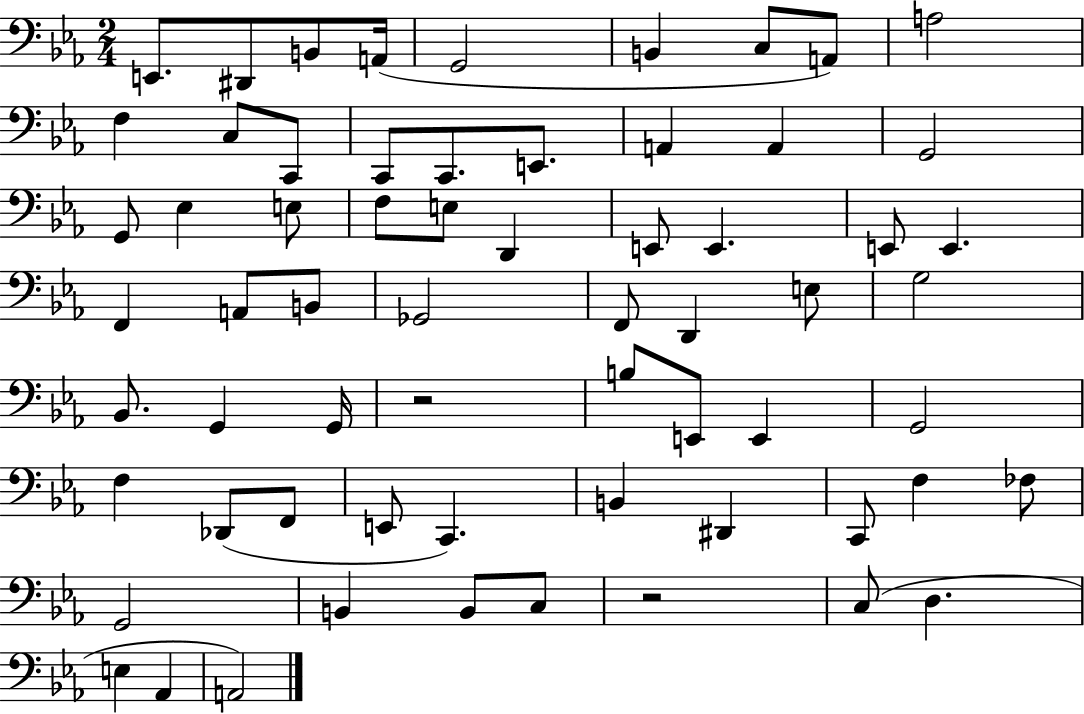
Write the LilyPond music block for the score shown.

{
  \clef bass
  \numericTimeSignature
  \time 2/4
  \key ees \major
  e,8. dis,8 b,8 a,16( | g,2 | b,4 c8 a,8) | a2 | \break f4 c8 c,8 | c,8 c,8. e,8. | a,4 a,4 | g,2 | \break g,8 ees4 e8 | f8 e8 d,4 | e,8 e,4. | e,8 e,4. | \break f,4 a,8 b,8 | ges,2 | f,8 d,4 e8 | g2 | \break bes,8. g,4 g,16 | r2 | b8 e,8 e,4 | g,2 | \break f4 des,8( f,8 | e,8 c,4.) | b,4 dis,4 | c,8 f4 fes8 | \break g,2 | b,4 b,8 c8 | r2 | c8( d4. | \break e4 aes,4 | a,2) | \bar "|."
}